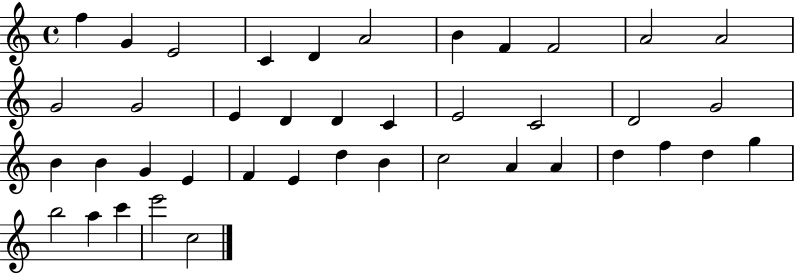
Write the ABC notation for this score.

X:1
T:
M:C
L:1/8
K:C
f2 G2 E4 | C2 D2 A4 | B2 F2 F4 | A4 A4 |
G4 G4 | E2 D2 D2 C2 | E4 C4 | D4 G4 |
B2 B2 G2 E2 | F2 E2 d2 B2 | c4 A2 A2 | d2 f2 d2 g2 |
b4 a2 c'2 | e'4 c4 |]